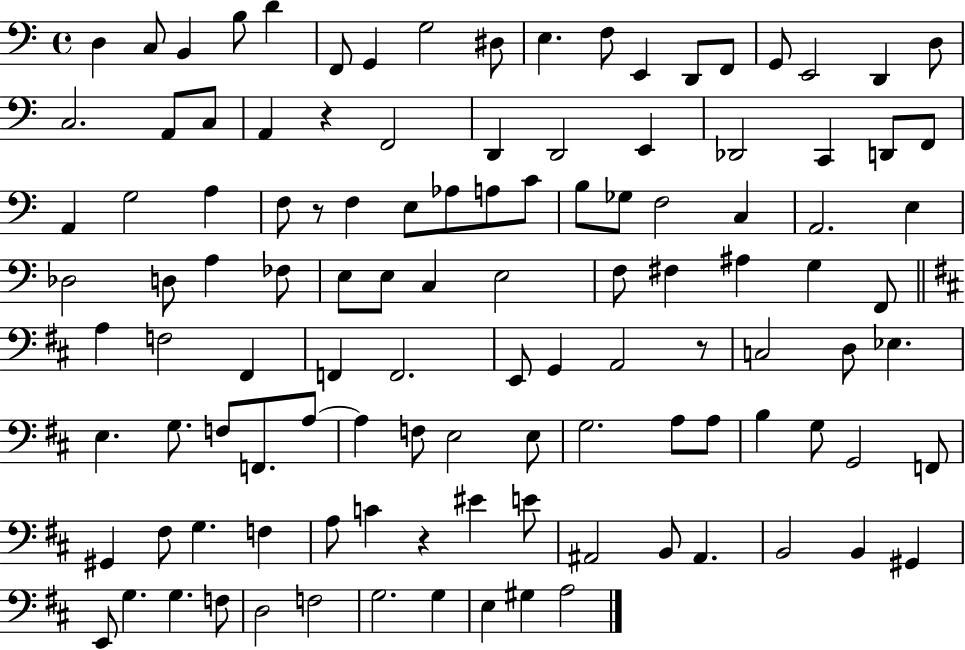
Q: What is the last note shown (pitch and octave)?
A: A3